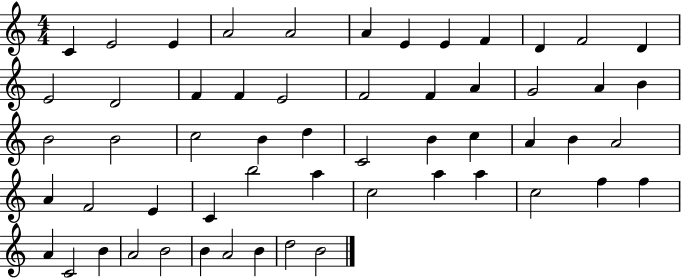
C4/q E4/h E4/q A4/h A4/h A4/q E4/q E4/q F4/q D4/q F4/h D4/q E4/h D4/h F4/q F4/q E4/h F4/h F4/q A4/q G4/h A4/q B4/q B4/h B4/h C5/h B4/q D5/q C4/h B4/q C5/q A4/q B4/q A4/h A4/q F4/h E4/q C4/q B5/h A5/q C5/h A5/q A5/q C5/h F5/q F5/q A4/q C4/h B4/q A4/h B4/h B4/q A4/h B4/q D5/h B4/h